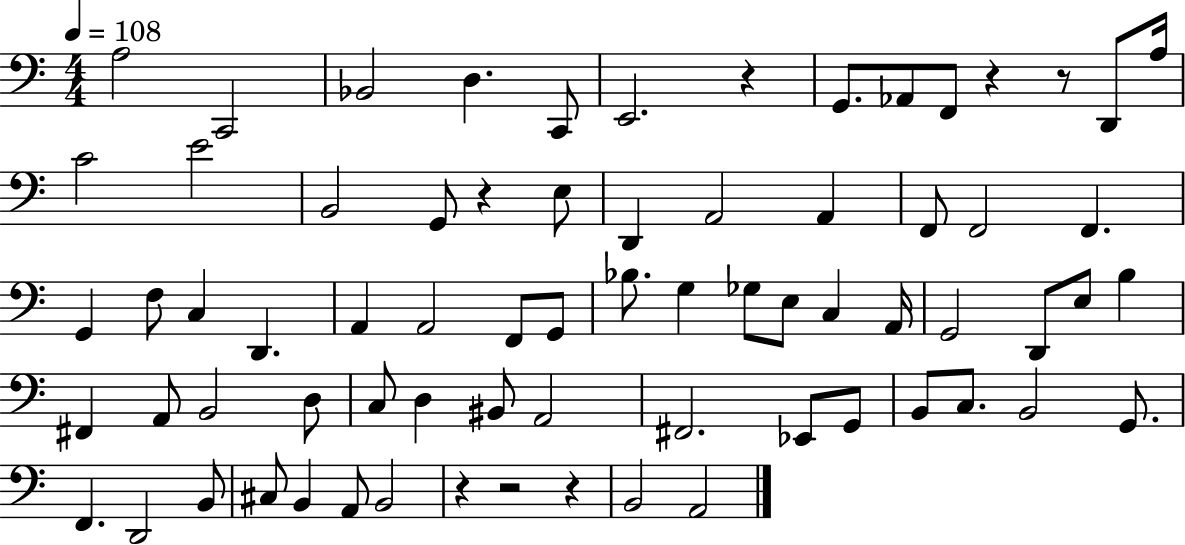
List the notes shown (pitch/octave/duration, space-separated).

A3/h C2/h Bb2/h D3/q. C2/e E2/h. R/q G2/e. Ab2/e F2/e R/q R/e D2/e A3/s C4/h E4/h B2/h G2/e R/q E3/e D2/q A2/h A2/q F2/e F2/h F2/q. G2/q F3/e C3/q D2/q. A2/q A2/h F2/e G2/e Bb3/e. G3/q Gb3/e E3/e C3/q A2/s G2/h D2/e E3/e B3/q F#2/q A2/e B2/h D3/e C3/e D3/q B#2/e A2/h F#2/h. Eb2/e G2/e B2/e C3/e. B2/h G2/e. F2/q. D2/h B2/e C#3/e B2/q A2/e B2/h R/q R/h R/q B2/h A2/h